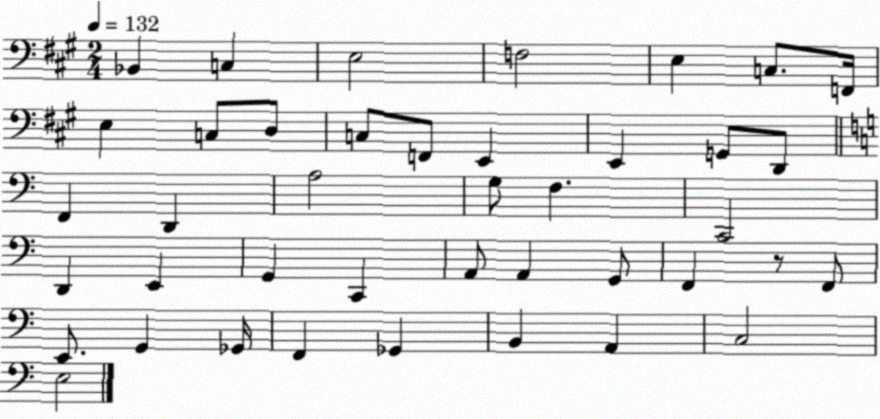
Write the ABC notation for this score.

X:1
T:
M:2/4
L:1/8
Q:1/4=132
K:A clef=bass
_B,,2 =C,2 | E,4 | =F,4 | E,2 =C,3/2 =F,,/2 |
E,2 =C, D, | =C, =F,, E,,2 | E,,2 =G,, D,, ||
K:C clef=bass
F,,2 D,,2 | A,4 | G, F,3 | C,,4 |
D,,2 E,,2 | G,,2 C,,2 | A,, A,,2 G,, | F,,2 z F,, |
E,,3/2 G,,2 _G,,/2 | F,,2 _G,,2 | B,,2 A,,2 | C,4 |
E,4 |]